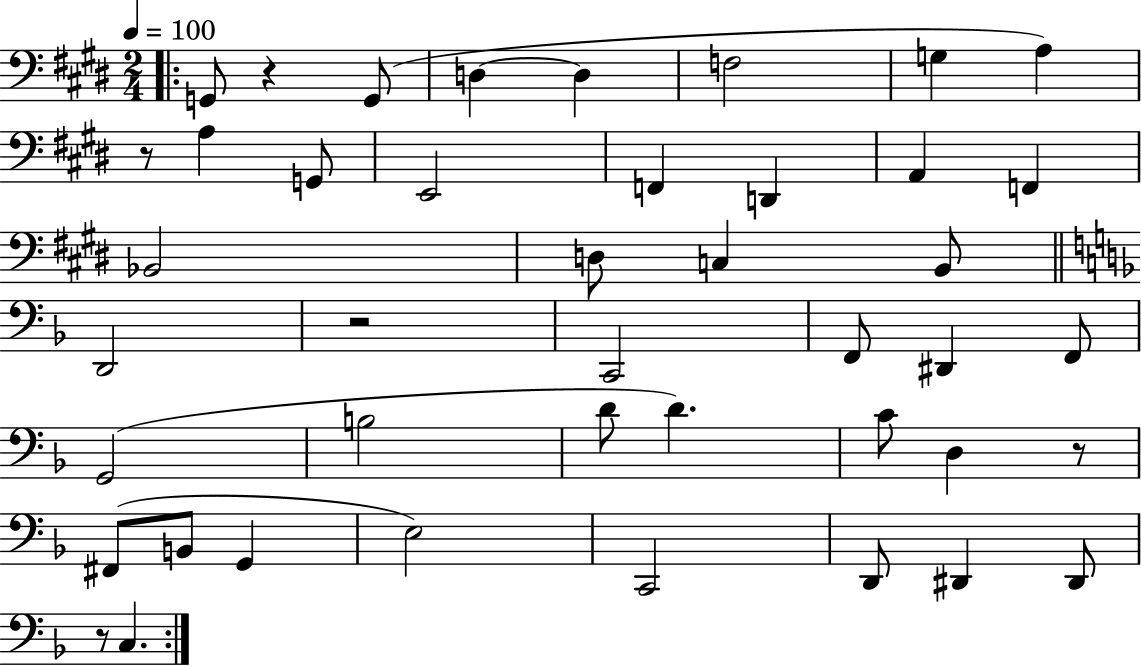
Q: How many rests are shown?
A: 5